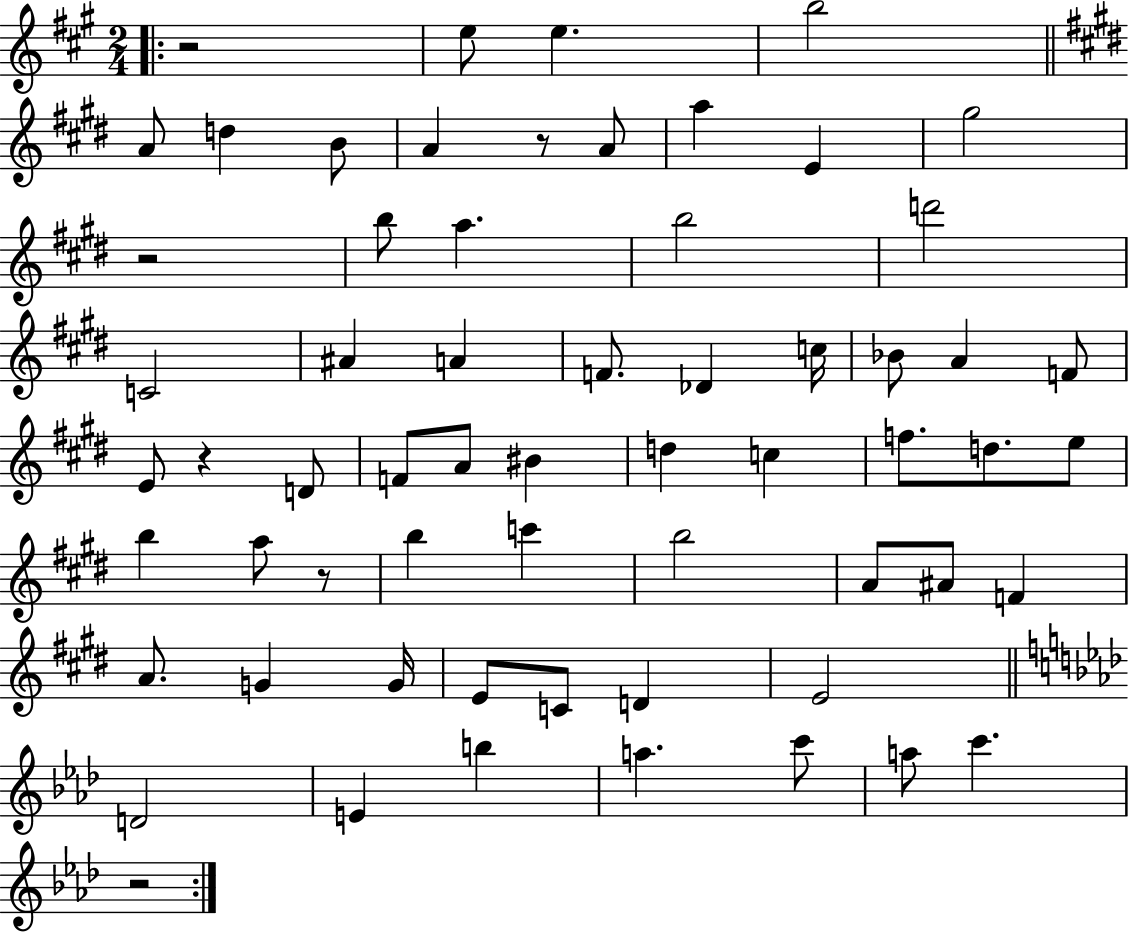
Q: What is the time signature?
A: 2/4